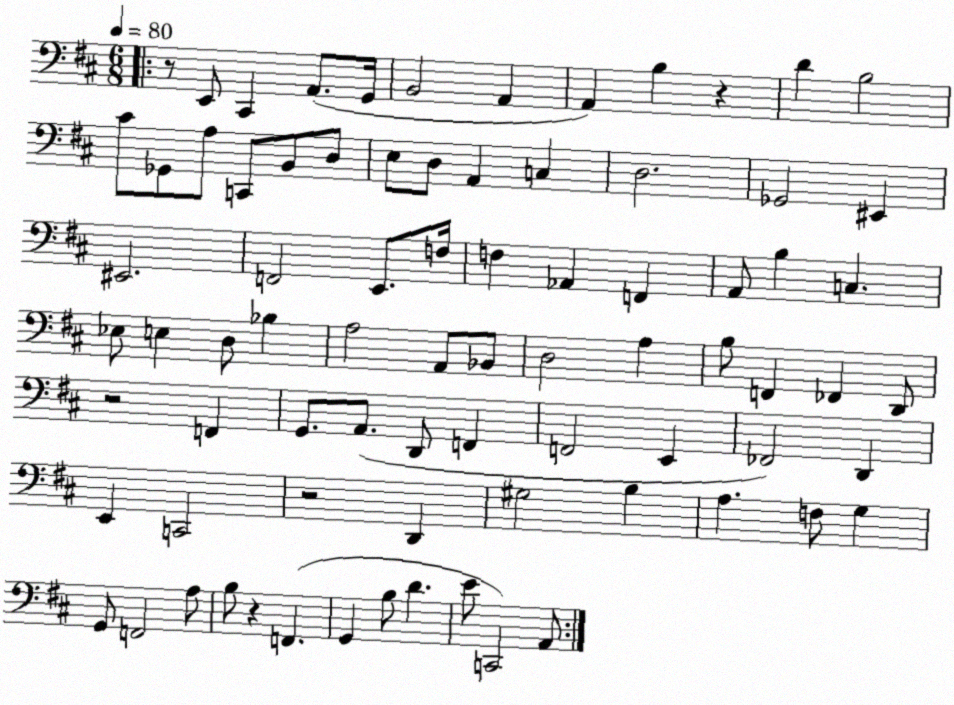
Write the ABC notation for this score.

X:1
T:
M:6/8
L:1/8
Q:1/4=80
K:D clef=bass
|: z E,, C,,2 (A,,3/2 G,,/2 | B,,4 A,,2 | A,,2) B,2 z2 | D2 B,4 |
C _G,, A, =C,, B,, D, | E, D, A,,2 =C,2 | D,6 | _G,,4 ^E,,2 |
^E,,6 | =F,,4 E,,3/2 =F,/2 | =F,2 _A,,2 =F,,2 | A,, B,2 =C,3 |
_E, =E,2 D, _B,2 | A,4 A,, _B,, | D,4 A,2 | B, =F,,2 _F,,2 D,, |
z4 =F,,2 | G,,3/2 (A,,3/2 D,, =F,,2 | =F,,4 E,,2 | _F,,4) D,,2 |
E,,2 =C,,4 | z4 D,,2 | ^G,4 B,2 | A,3 =F, G,2 |
G,, =F,,4 A, | B, z2 (=F,,3 | G,,2 B, D3 | E =C,,4) A,, :|